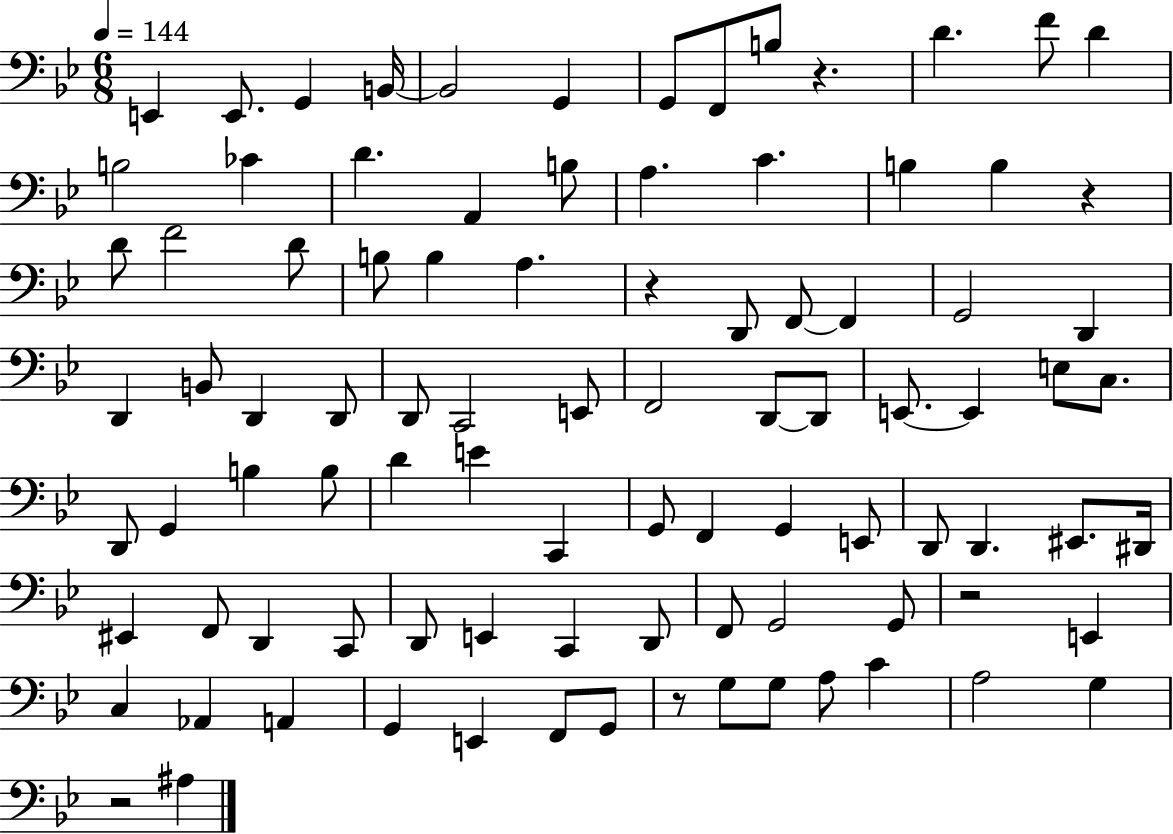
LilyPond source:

{
  \clef bass
  \numericTimeSignature
  \time 6/8
  \key bes \major
  \tempo 4 = 144
  e,4 e,8. g,4 b,16~ | b,2 g,4 | g,8 f,8 b8 r4. | d'4. f'8 d'4 | \break b2 ces'4 | d'4. a,4 b8 | a4. c'4. | b4 b4 r4 | \break d'8 f'2 d'8 | b8 b4 a4. | r4 d,8 f,8~ f,4 | g,2 d,4 | \break d,4 b,8 d,4 d,8 | d,8 c,2 e,8 | f,2 d,8~ d,8 | e,8.~ e,4 e8 c8. | \break d,8 g,4 b4 b8 | d'4 e'4 c,4 | g,8 f,4 g,4 e,8 | d,8 d,4. eis,8. dis,16 | \break eis,4 f,8 d,4 c,8 | d,8 e,4 c,4 d,8 | f,8 g,2 g,8 | r2 e,4 | \break c4 aes,4 a,4 | g,4 e,4 f,8 g,8 | r8 g8 g8 a8 c'4 | a2 g4 | \break r2 ais4 | \bar "|."
}